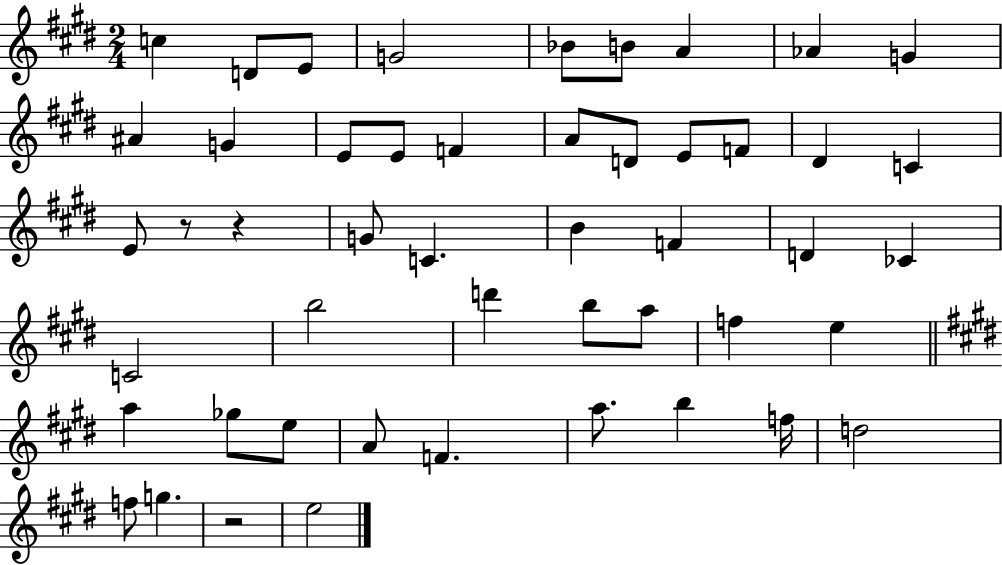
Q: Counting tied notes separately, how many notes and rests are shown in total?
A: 49